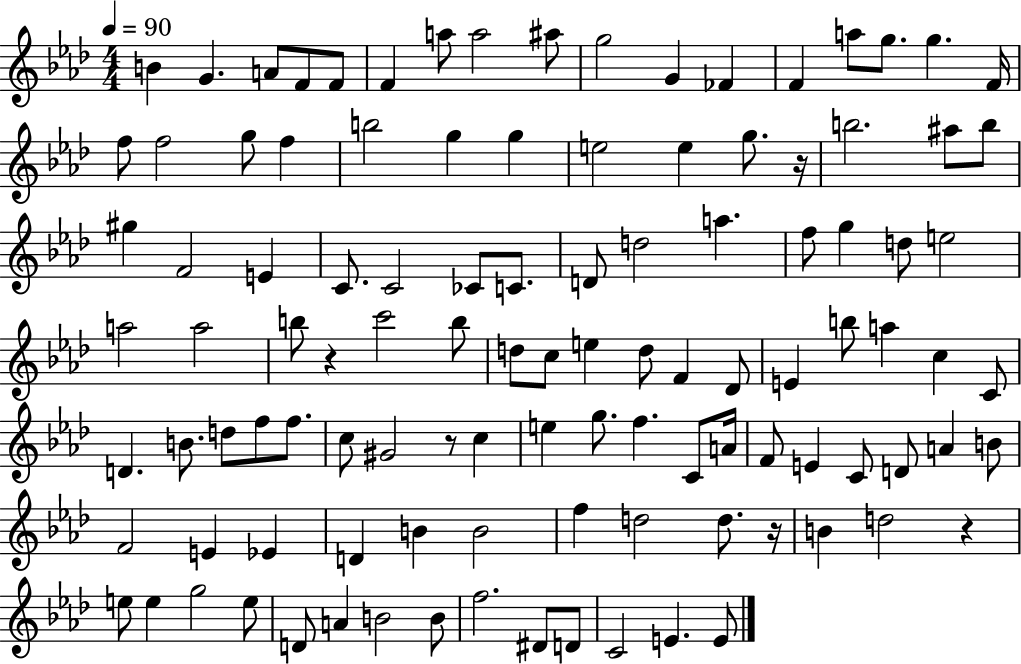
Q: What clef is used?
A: treble